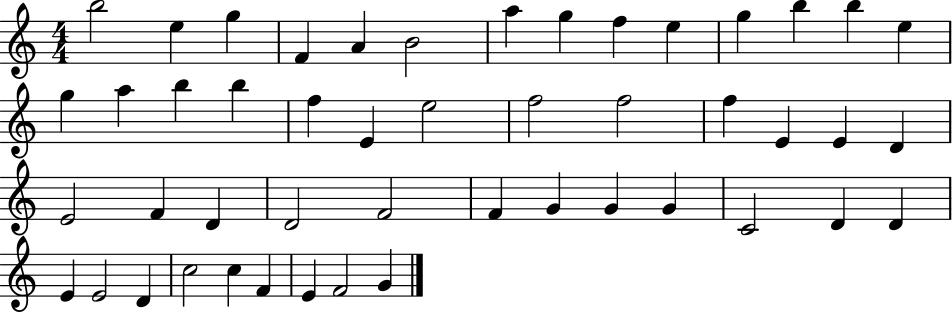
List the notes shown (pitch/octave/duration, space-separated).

B5/h E5/q G5/q F4/q A4/q B4/h A5/q G5/q F5/q E5/q G5/q B5/q B5/q E5/q G5/q A5/q B5/q B5/q F5/q E4/q E5/h F5/h F5/h F5/q E4/q E4/q D4/q E4/h F4/q D4/q D4/h F4/h F4/q G4/q G4/q G4/q C4/h D4/q D4/q E4/q E4/h D4/q C5/h C5/q F4/q E4/q F4/h G4/q